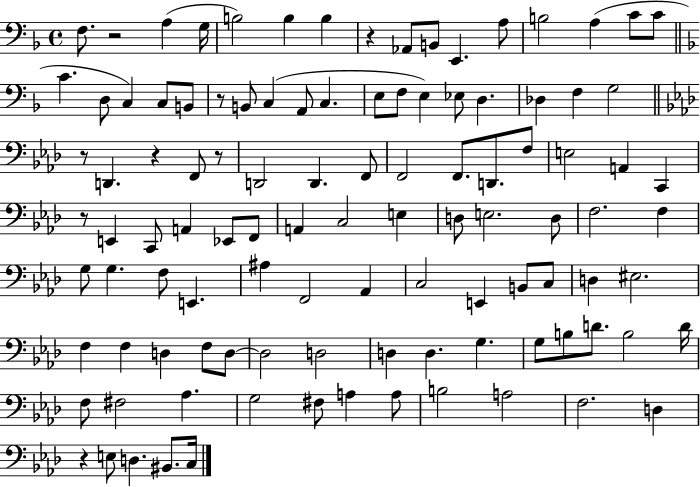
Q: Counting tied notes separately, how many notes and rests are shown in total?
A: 107